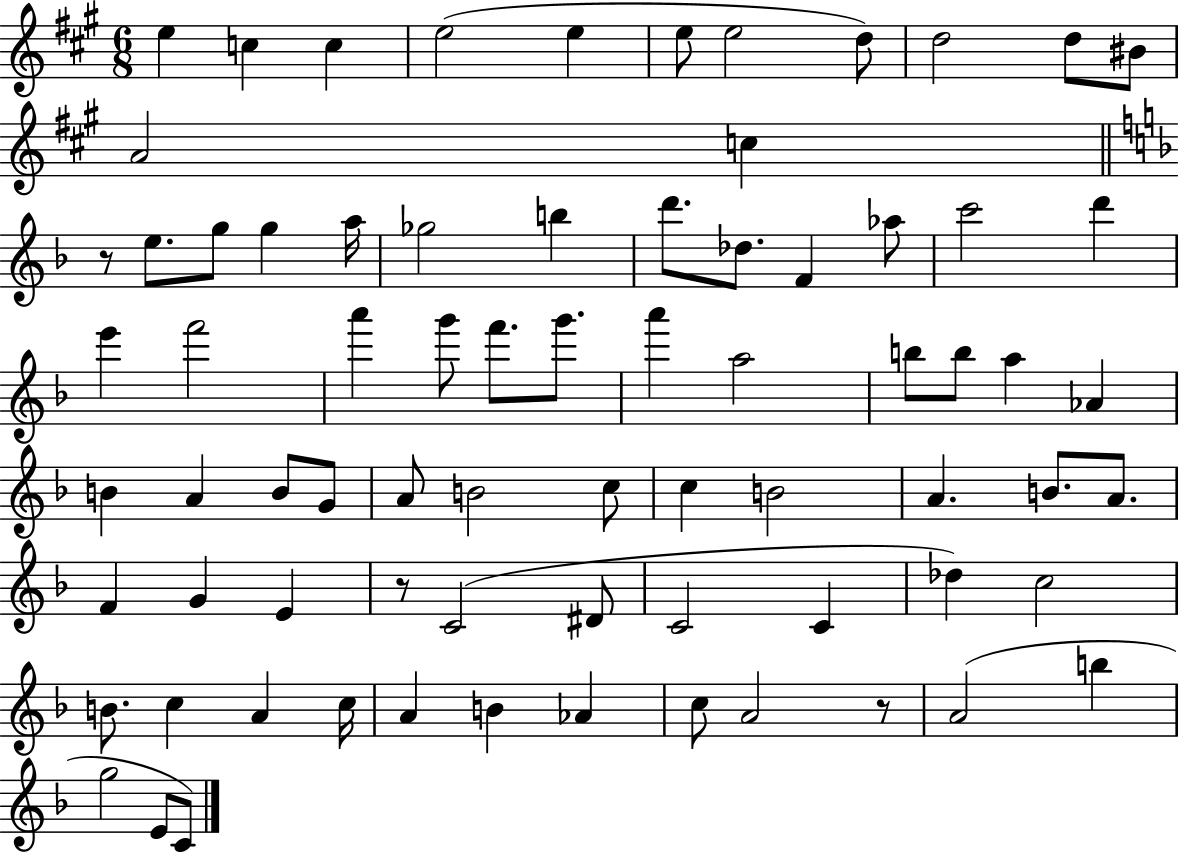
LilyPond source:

{
  \clef treble
  \numericTimeSignature
  \time 6/8
  \key a \major
  e''4 c''4 c''4 | e''2( e''4 | e''8 e''2 d''8) | d''2 d''8 bis'8 | \break a'2 c''4 | \bar "||" \break \key f \major r8 e''8. g''8 g''4 a''16 | ges''2 b''4 | d'''8. des''8. f'4 aes''8 | c'''2 d'''4 | \break e'''4 f'''2 | a'''4 g'''8 f'''8. g'''8. | a'''4 a''2 | b''8 b''8 a''4 aes'4 | \break b'4 a'4 b'8 g'8 | a'8 b'2 c''8 | c''4 b'2 | a'4. b'8. a'8. | \break f'4 g'4 e'4 | r8 c'2( dis'8 | c'2 c'4 | des''4) c''2 | \break b'8. c''4 a'4 c''16 | a'4 b'4 aes'4 | c''8 a'2 r8 | a'2( b''4 | \break g''2 e'8 c'8) | \bar "|."
}